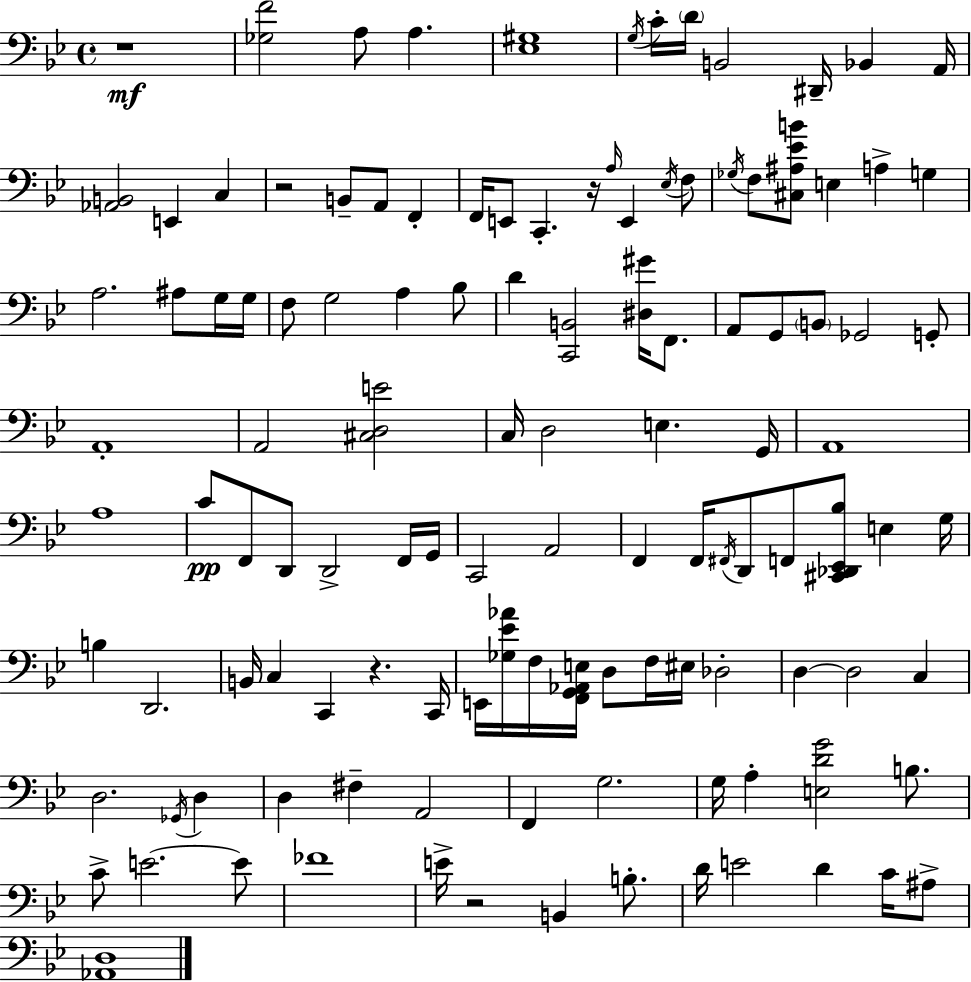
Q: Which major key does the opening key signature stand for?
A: Bb major